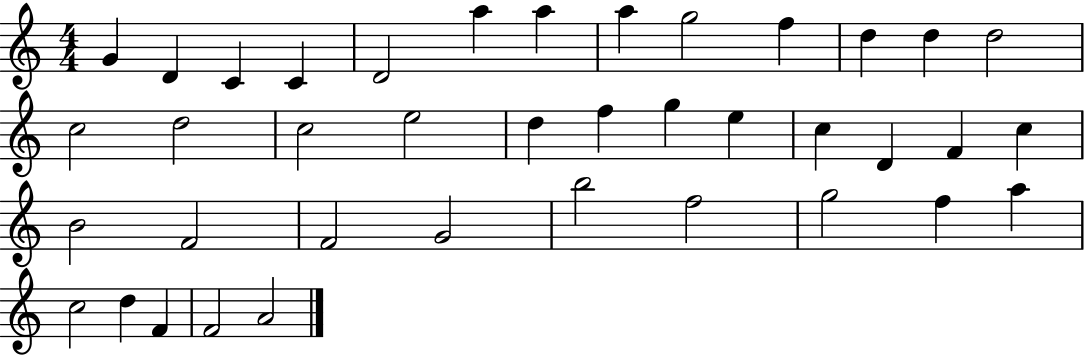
{
  \clef treble
  \numericTimeSignature
  \time 4/4
  \key c \major
  g'4 d'4 c'4 c'4 | d'2 a''4 a''4 | a''4 g''2 f''4 | d''4 d''4 d''2 | \break c''2 d''2 | c''2 e''2 | d''4 f''4 g''4 e''4 | c''4 d'4 f'4 c''4 | \break b'2 f'2 | f'2 g'2 | b''2 f''2 | g''2 f''4 a''4 | \break c''2 d''4 f'4 | f'2 a'2 | \bar "|."
}